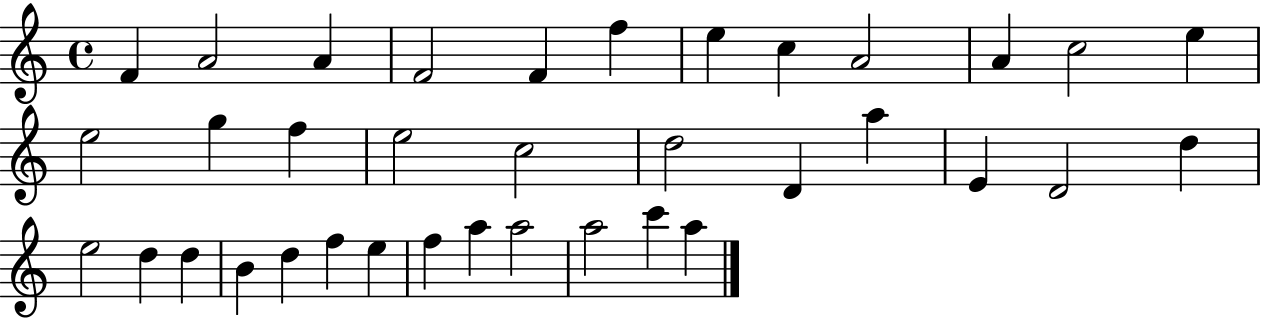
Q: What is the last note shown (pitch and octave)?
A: A5